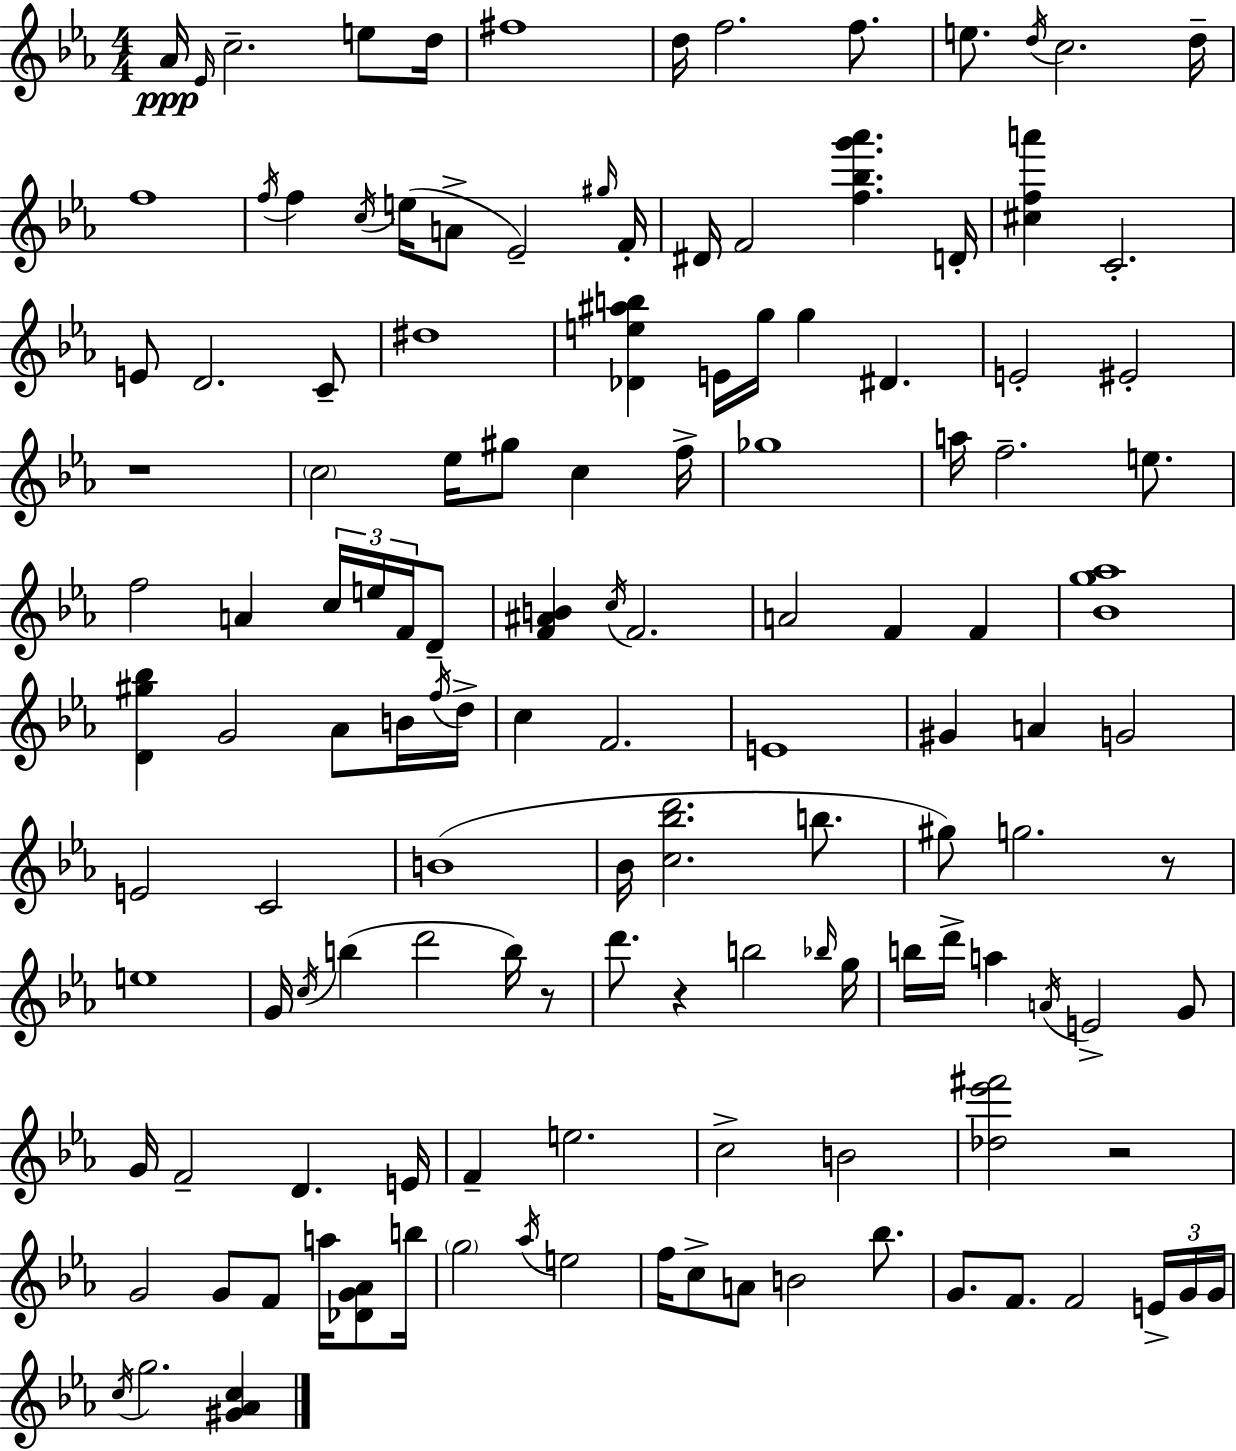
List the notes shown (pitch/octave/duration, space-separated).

Ab4/s {Eb4/s} C5/h. E5/e D5/s F#5/w D5/s F5/h. F5/e. E5/e. {D5/s} C5/h. D5/s F5/w {F5/s} F5/q {C5/s} E5/s A4/e Eb4/h {G#5/s} F4/s D#4/s F4/h [F5,Bb5,G6,Ab6]/q. D4/s [C#5,F5,A6]/q C4/h. E4/e D4/h. C4/e D#5/w [Db4,E5,A#5,B5]/q E4/s G5/s G5/q D#4/q. E4/h E#4/h R/w C5/h Eb5/s G#5/e C5/q F5/s Gb5/w A5/s F5/h. E5/e. F5/h A4/q 3(C5/s E5/s F4/s) D4/e [F4,A#4,B4]/q {C5/s} F4/h. A4/h F4/q F4/q [Bb4,G5,Ab5]/w [D4,G#5,Bb5]/q G4/h Ab4/e B4/s {F5/s} D5/s C5/q F4/h. E4/w G#4/q A4/q G4/h E4/h C4/h B4/w Bb4/s [C5,Bb5,D6]/h. B5/e. G#5/e G5/h. R/e E5/w G4/s {C5/s} B5/q D6/h B5/s R/e D6/e. R/q B5/h {Bb5/s} G5/s B5/s D6/s A5/q {A4/s} E4/h G4/e G4/s F4/h D4/q. E4/s F4/q E5/h. C5/h B4/h [Db5,Eb6,F#6]/h R/h G4/h G4/e F4/e A5/s [Db4,G4,Ab4]/e B5/s G5/h {Ab5/s} E5/h F5/s C5/e A4/e B4/h Bb5/e. G4/e. F4/e. F4/h 3(E4/s G4/s G4/s) {C5/s} G5/h. [G#4,Ab4,C5]/q